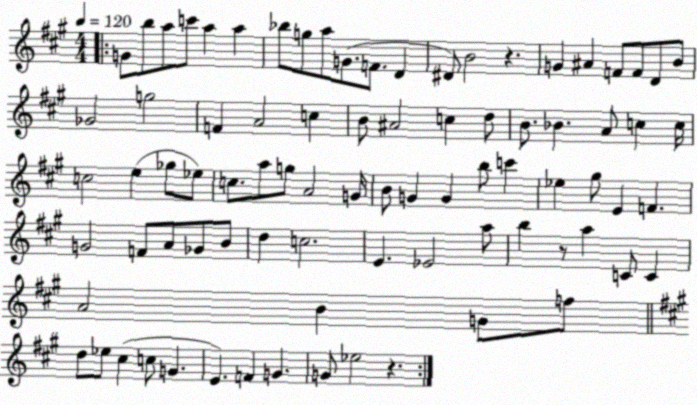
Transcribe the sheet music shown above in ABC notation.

X:1
T:
M:4/4
L:1/8
Q:1/4=120
K:A
|: =G b a =c' a2 a2 | _b =g a (=G3/2 =F3/2 D2 | ^D) B4 z3 | =G2 ^A2 =F =F D B |
_G4 =g4 | =F2 A4 =c2 | B ^A4 =c2 d | B3/2 _B3 A =c2 =c/2 |
=c4 (e2 _g _e) | =c3/2 a =g A4 =G/2 | B =G2 =G2 b =c'2 | _e2 g =E2 =F3 |
=G4 =F A _G B | d2 =c6 | E3 _E4 a | b2 z a2 =C =C2 |
A4 B2 =G =f ||
K:A
d _e (c2 =c =G3 | E3) =F2 =G3 | =G _e4 z3 :|